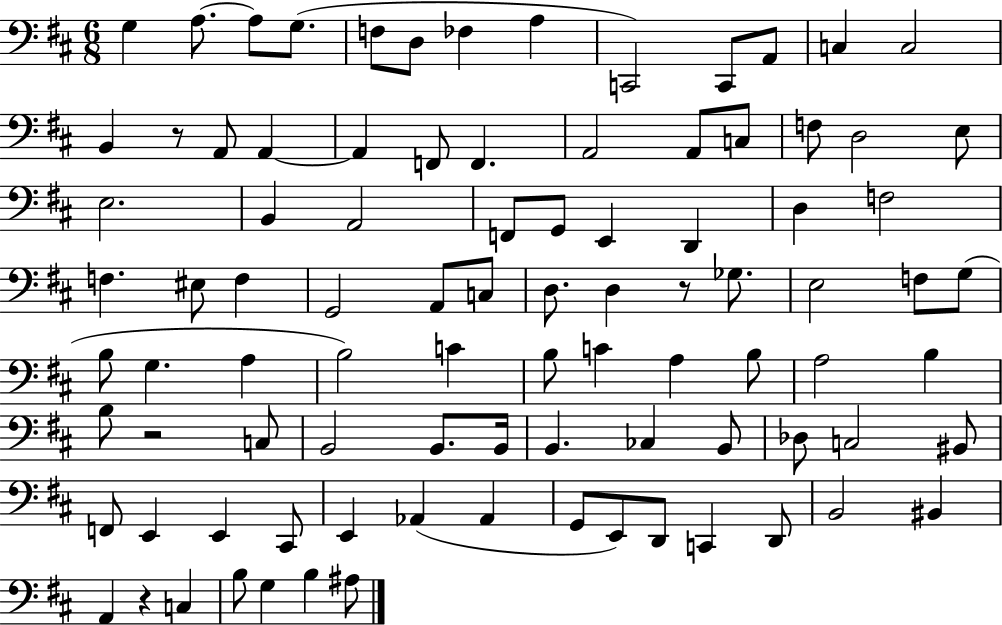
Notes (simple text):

G3/q A3/e. A3/e G3/e. F3/e D3/e Fb3/q A3/q C2/h C2/e A2/e C3/q C3/h B2/q R/e A2/e A2/q A2/q F2/e F2/q. A2/h A2/e C3/e F3/e D3/h E3/e E3/h. B2/q A2/h F2/e G2/e E2/q D2/q D3/q F3/h F3/q. E#3/e F3/q G2/h A2/e C3/e D3/e. D3/q R/e Gb3/e. E3/h F3/e G3/e B3/e G3/q. A3/q B3/h C4/q B3/e C4/q A3/q B3/e A3/h B3/q B3/e R/h C3/e B2/h B2/e. B2/s B2/q. Cb3/q B2/e Db3/e C3/h B#2/e F2/e E2/q E2/q C#2/e E2/q Ab2/q Ab2/q G2/e E2/e D2/e C2/q D2/e B2/h B#2/q A2/q R/q C3/q B3/e G3/q B3/q A#3/e